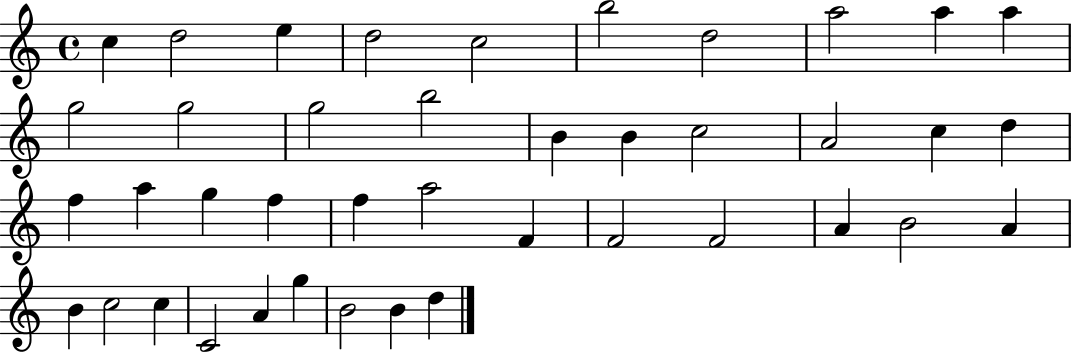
{
  \clef treble
  \time 4/4
  \defaultTimeSignature
  \key c \major
  c''4 d''2 e''4 | d''2 c''2 | b''2 d''2 | a''2 a''4 a''4 | \break g''2 g''2 | g''2 b''2 | b'4 b'4 c''2 | a'2 c''4 d''4 | \break f''4 a''4 g''4 f''4 | f''4 a''2 f'4 | f'2 f'2 | a'4 b'2 a'4 | \break b'4 c''2 c''4 | c'2 a'4 g''4 | b'2 b'4 d''4 | \bar "|."
}